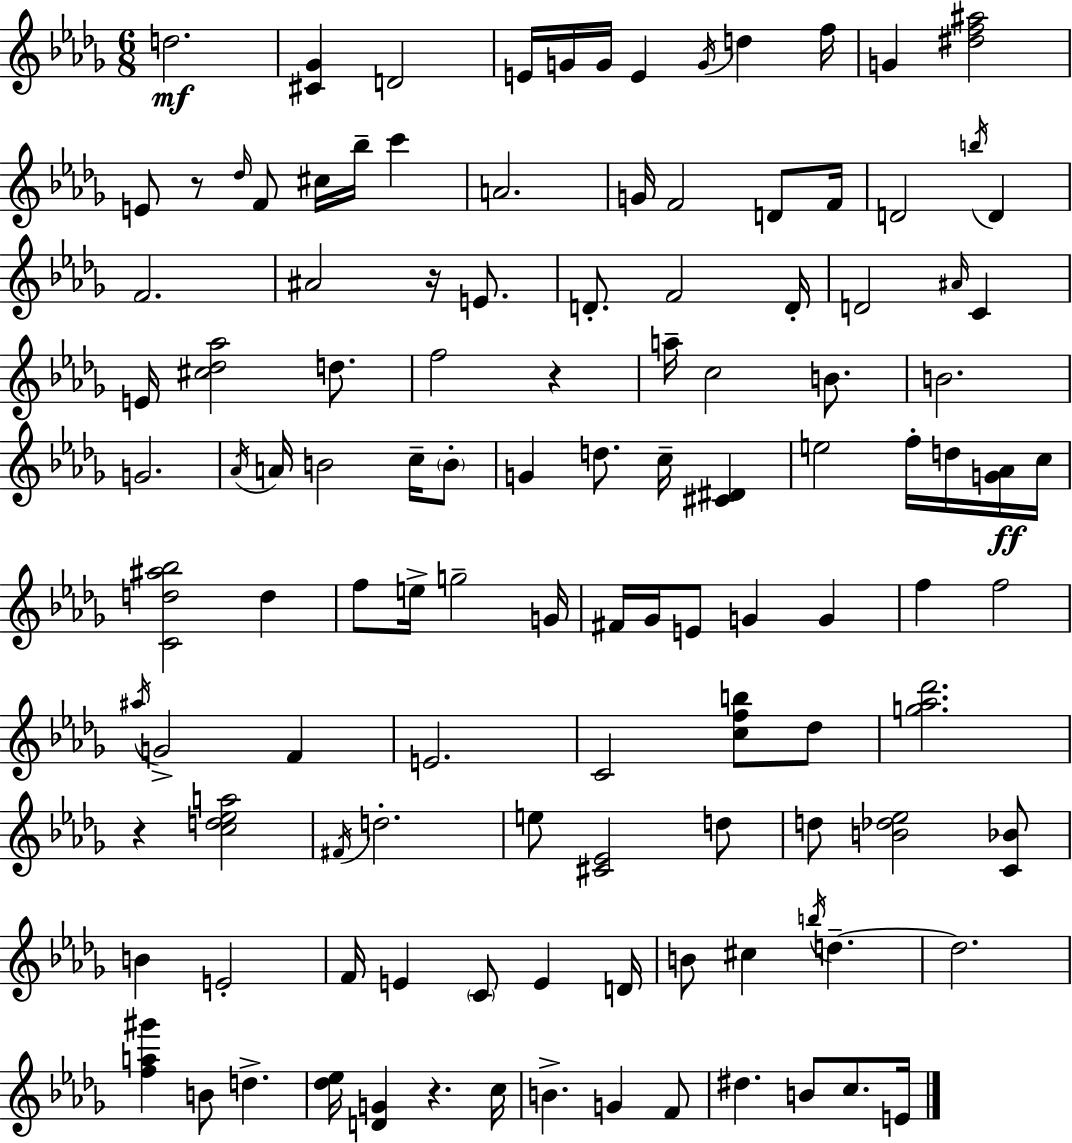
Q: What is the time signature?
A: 6/8